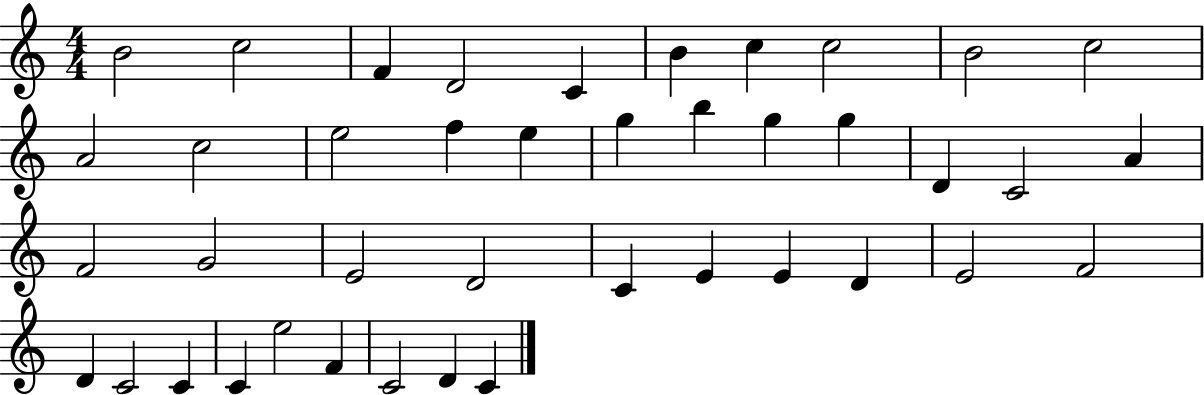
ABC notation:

X:1
T:
M:4/4
L:1/8
K:C
B4 c4 | F2 D4 C2 | B2 c2 c4 | B4 c4 |
A4 c4 | e4 f2 e2 | g2 b2 g2 g2 | D2 C4 A2 |
F4 G4 | E4 D4 | C2 E2 E2 D2 | E4 F4 |
D2 C4 C2 | C2 e4 F2 | C4 D2 C2 |]